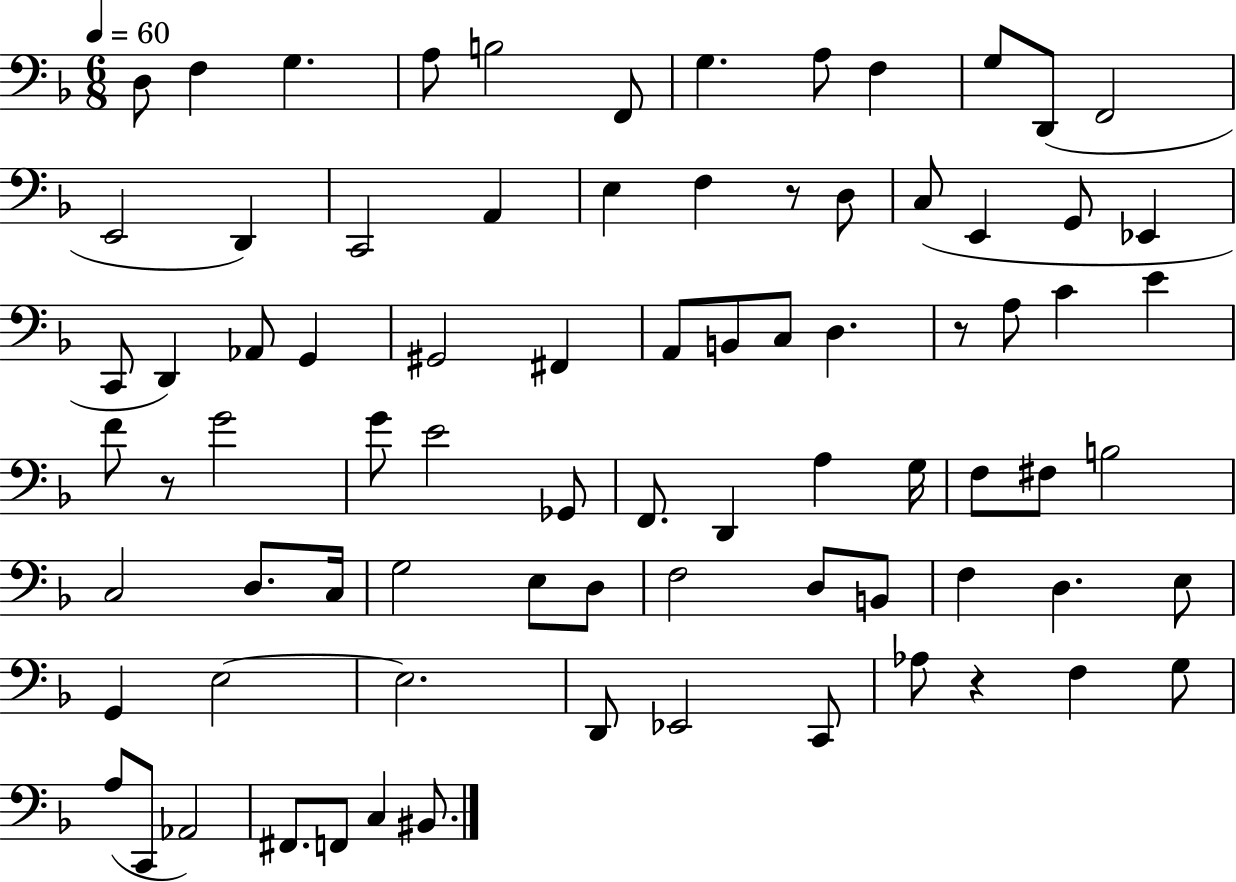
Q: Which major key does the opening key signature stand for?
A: F major